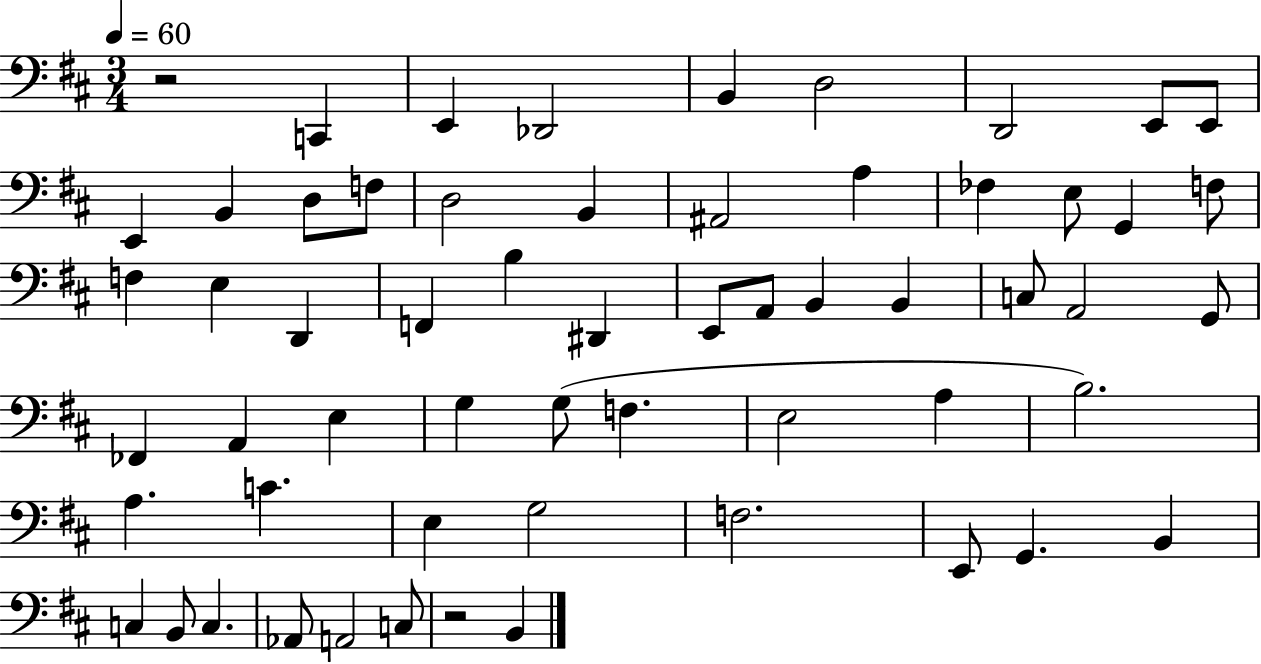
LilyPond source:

{
  \clef bass
  \numericTimeSignature
  \time 3/4
  \key d \major
  \tempo 4 = 60
  r2 c,4 | e,4 des,2 | b,4 d2 | d,2 e,8 e,8 | \break e,4 b,4 d8 f8 | d2 b,4 | ais,2 a4 | fes4 e8 g,4 f8 | \break f4 e4 d,4 | f,4 b4 dis,4 | e,8 a,8 b,4 b,4 | c8 a,2 g,8 | \break fes,4 a,4 e4 | g4 g8( f4. | e2 a4 | b2.) | \break a4. c'4. | e4 g2 | f2. | e,8 g,4. b,4 | \break c4 b,8 c4. | aes,8 a,2 c8 | r2 b,4 | \bar "|."
}